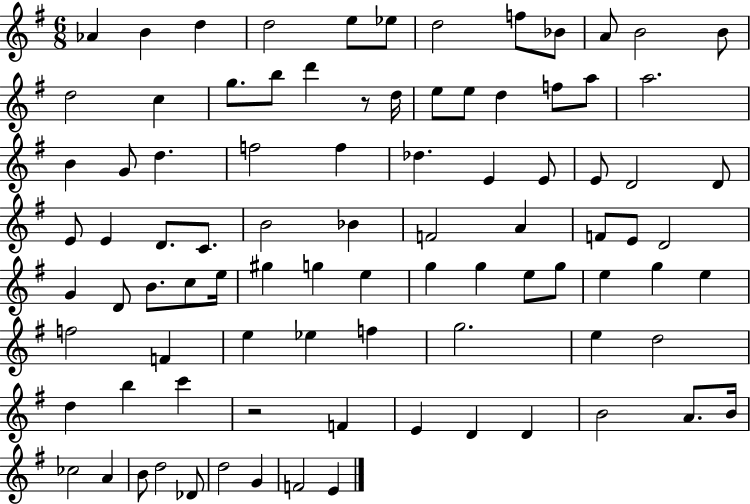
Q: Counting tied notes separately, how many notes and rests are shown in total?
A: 90